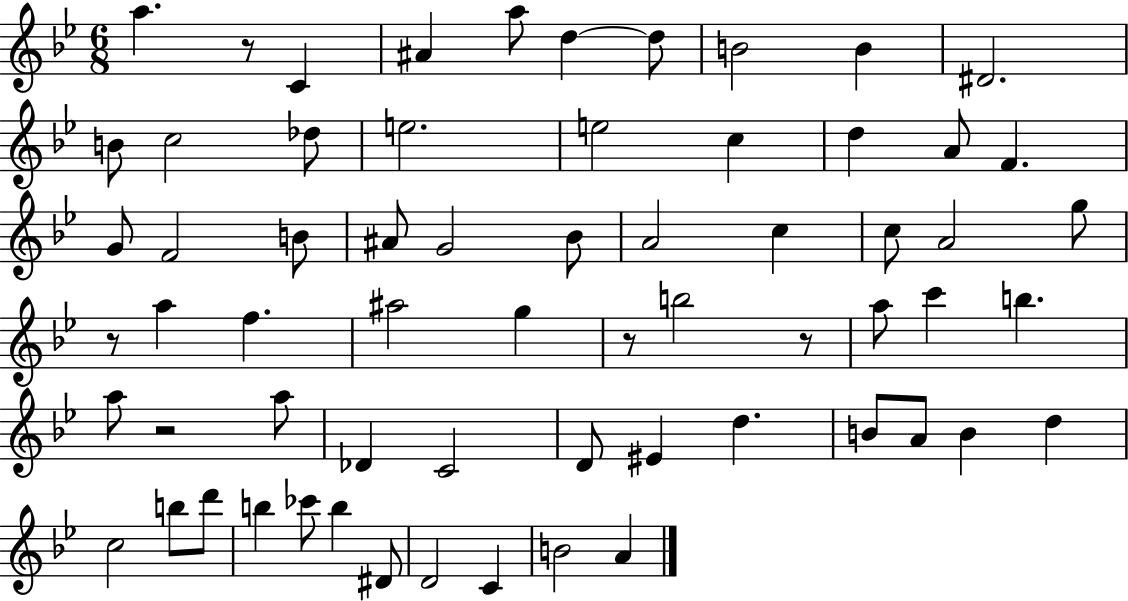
{
  \clef treble
  \numericTimeSignature
  \time 6/8
  \key bes \major
  a''4. r8 c'4 | ais'4 a''8 d''4~ d''8 | b'2 b'4 | dis'2. | \break b'8 c''2 des''8 | e''2. | e''2 c''4 | d''4 a'8 f'4. | \break g'8 f'2 b'8 | ais'8 g'2 bes'8 | a'2 c''4 | c''8 a'2 g''8 | \break r8 a''4 f''4. | ais''2 g''4 | r8 b''2 r8 | a''8 c'''4 b''4. | \break a''8 r2 a''8 | des'4 c'2 | d'8 eis'4 d''4. | b'8 a'8 b'4 d''4 | \break c''2 b''8 d'''8 | b''4 ces'''8 b''4 dis'8 | d'2 c'4 | b'2 a'4 | \break \bar "|."
}